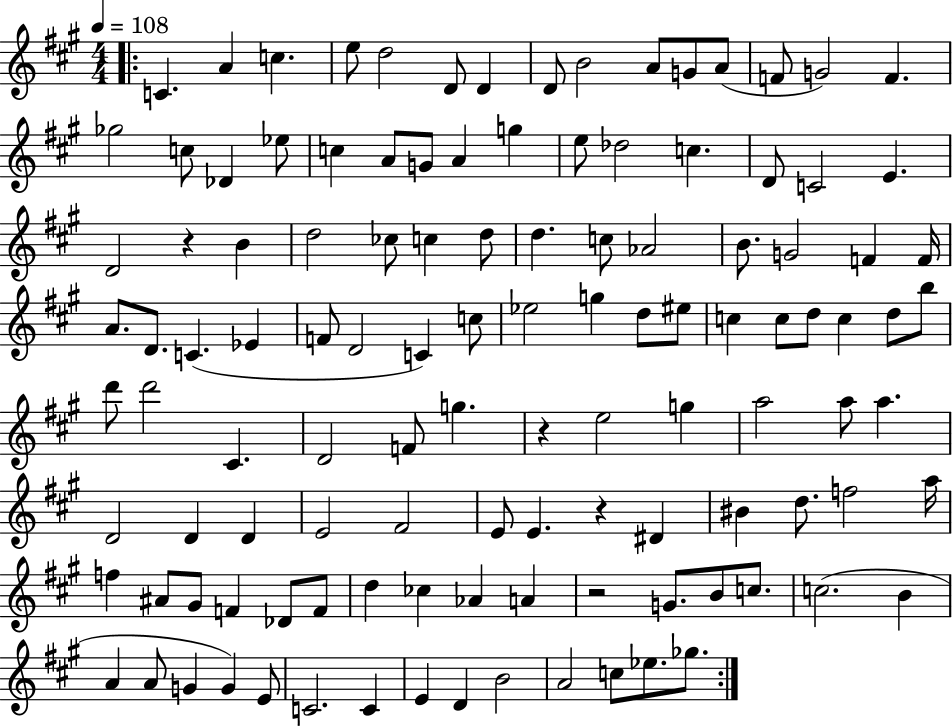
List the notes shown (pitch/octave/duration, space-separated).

C4/q. A4/q C5/q. E5/e D5/h D4/e D4/q D4/e B4/h A4/e G4/e A4/e F4/e G4/h F4/q. Gb5/h C5/e Db4/q Eb5/e C5/q A4/e G4/e A4/q G5/q E5/e Db5/h C5/q. D4/e C4/h E4/q. D4/h R/q B4/q D5/h Cb5/e C5/q D5/e D5/q. C5/e Ab4/h B4/e. G4/h F4/q F4/s A4/e. D4/e. C4/q. Eb4/q F4/e D4/h C4/q C5/e Eb5/h G5/q D5/e E#5/e C5/q C5/e D5/e C5/q D5/e B5/e D6/e D6/h C#4/q. D4/h F4/e G5/q. R/q E5/h G5/q A5/h A5/e A5/q. D4/h D4/q D4/q E4/h F#4/h E4/e E4/q. R/q D#4/q B#4/q D5/e. F5/h A5/s F5/q A#4/e G#4/e F4/q Db4/e F4/e D5/q Cb5/q Ab4/q A4/q R/h G4/e. B4/e C5/e. C5/h. B4/q A4/q A4/e G4/q G4/q E4/e C4/h. C4/q E4/q D4/q B4/h A4/h C5/e Eb5/e. Gb5/e.